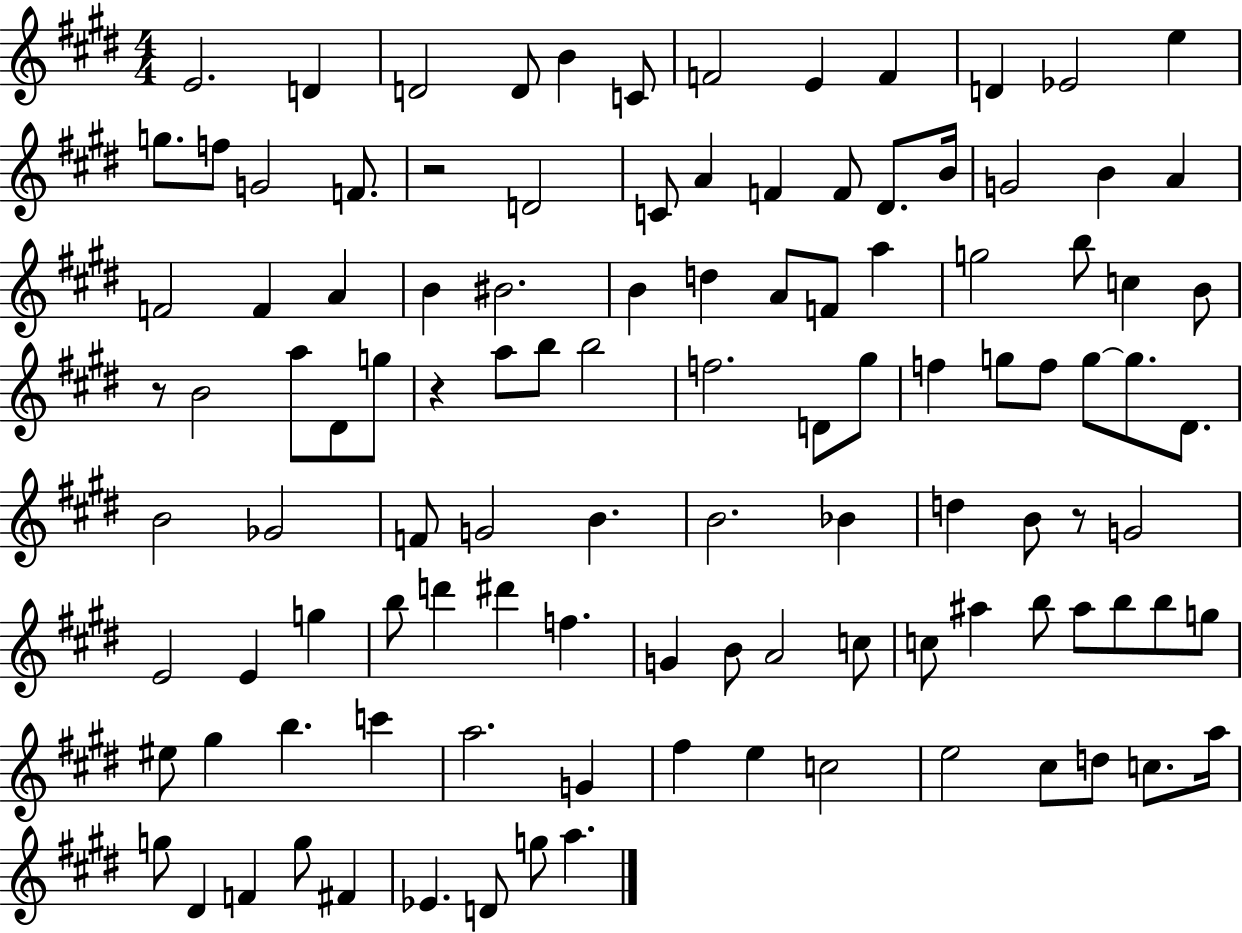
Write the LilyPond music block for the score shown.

{
  \clef treble
  \numericTimeSignature
  \time 4/4
  \key e \major
  e'2. d'4 | d'2 d'8 b'4 c'8 | f'2 e'4 f'4 | d'4 ees'2 e''4 | \break g''8. f''8 g'2 f'8. | r2 d'2 | c'8 a'4 f'4 f'8 dis'8. b'16 | g'2 b'4 a'4 | \break f'2 f'4 a'4 | b'4 bis'2. | b'4 d''4 a'8 f'8 a''4 | g''2 b''8 c''4 b'8 | \break r8 b'2 a''8 dis'8 g''8 | r4 a''8 b''8 b''2 | f''2. d'8 gis''8 | f''4 g''8 f''8 g''8~ g''8. dis'8. | \break b'2 ges'2 | f'8 g'2 b'4. | b'2. bes'4 | d''4 b'8 r8 g'2 | \break e'2 e'4 g''4 | b''8 d'''4 dis'''4 f''4. | g'4 b'8 a'2 c''8 | c''8 ais''4 b''8 ais''8 b''8 b''8 g''8 | \break eis''8 gis''4 b''4. c'''4 | a''2. g'4 | fis''4 e''4 c''2 | e''2 cis''8 d''8 c''8. a''16 | \break g''8 dis'4 f'4 g''8 fis'4 | ees'4. d'8 g''8 a''4. | \bar "|."
}